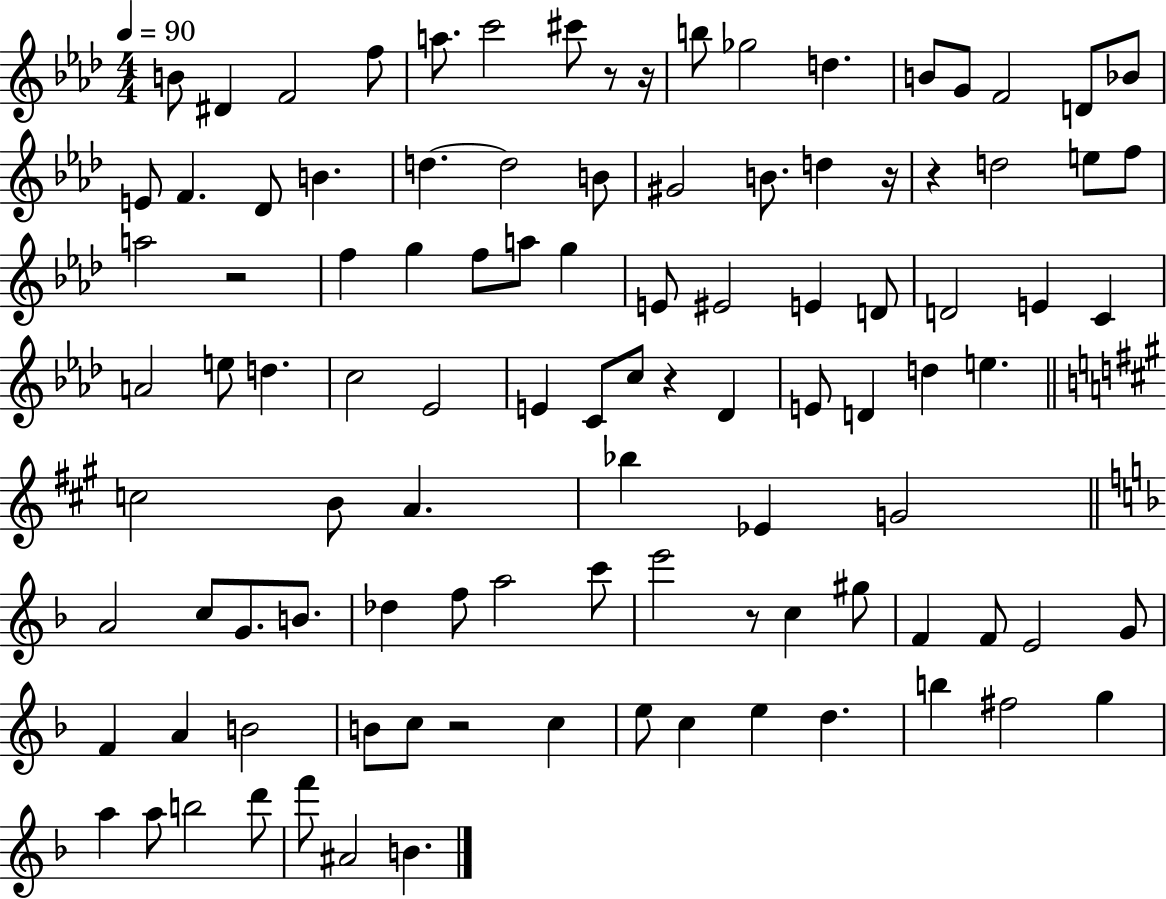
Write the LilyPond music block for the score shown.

{
  \clef treble
  \numericTimeSignature
  \time 4/4
  \key aes \major
  \tempo 4 = 90
  b'8 dis'4 f'2 f''8 | a''8. c'''2 cis'''8 r8 r16 | b''8 ges''2 d''4. | b'8 g'8 f'2 d'8 bes'8 | \break e'8 f'4. des'8 b'4. | d''4.~ d''2 b'8 | gis'2 b'8. d''4 r16 | r4 d''2 e''8 f''8 | \break a''2 r2 | f''4 g''4 f''8 a''8 g''4 | e'8 eis'2 e'4 d'8 | d'2 e'4 c'4 | \break a'2 e''8 d''4. | c''2 ees'2 | e'4 c'8 c''8 r4 des'4 | e'8 d'4 d''4 e''4. | \break \bar "||" \break \key a \major c''2 b'8 a'4. | bes''4 ees'4 g'2 | \bar "||" \break \key f \major a'2 c''8 g'8. b'8. | des''4 f''8 a''2 c'''8 | e'''2 r8 c''4 gis''8 | f'4 f'8 e'2 g'8 | \break f'4 a'4 b'2 | b'8 c''8 r2 c''4 | e''8 c''4 e''4 d''4. | b''4 fis''2 g''4 | \break a''4 a''8 b''2 d'''8 | f'''8 ais'2 b'4. | \bar "|."
}